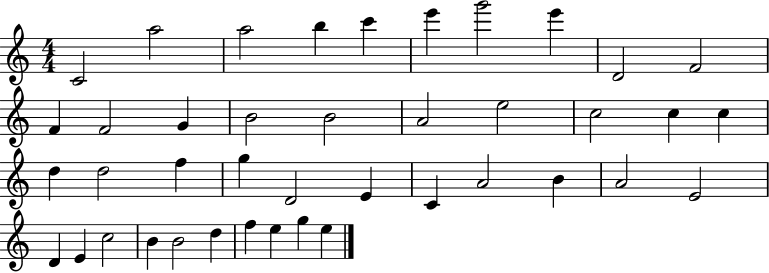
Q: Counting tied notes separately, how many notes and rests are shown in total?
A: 41